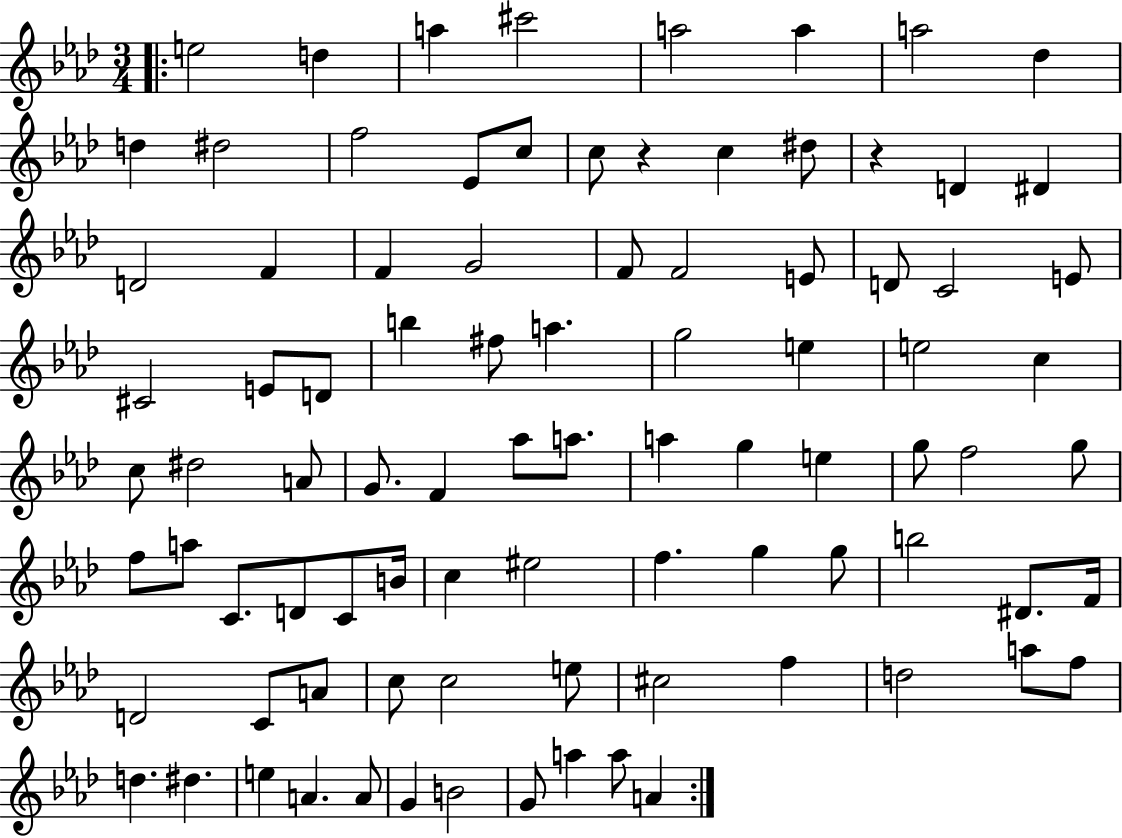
X:1
T:
M:3/4
L:1/8
K:Ab
|: =e4 =d2 | =a2 ^c'4 | =a4 =a2 | =a4 d2 |
=d2 ^d4 | f4 E c | c z2 c2 ^d | z2 =D2 ^D2 |
=D4 F2 | F2 G4 | F F4 =E | =D C4 =E |
^C4 =E =D | =b2 ^f =a3 | g4 =e2 | =e4 c2 |
c ^d4 =A | G3/2 F2 a =a3/2 | =a2 g2 =e2 | g f4 g |
f =a C3/2 =D C =B/2 | c2 ^e4 | f3 g2 g | =b4 ^D3/2 F/2 |
=D4 C =A | c c4 =e | ^c4 f2 | =d4 =a f |
=d3 ^d3 | =e2 =A3 =A | G2 =B4 | G =a2 =a =A2 :|